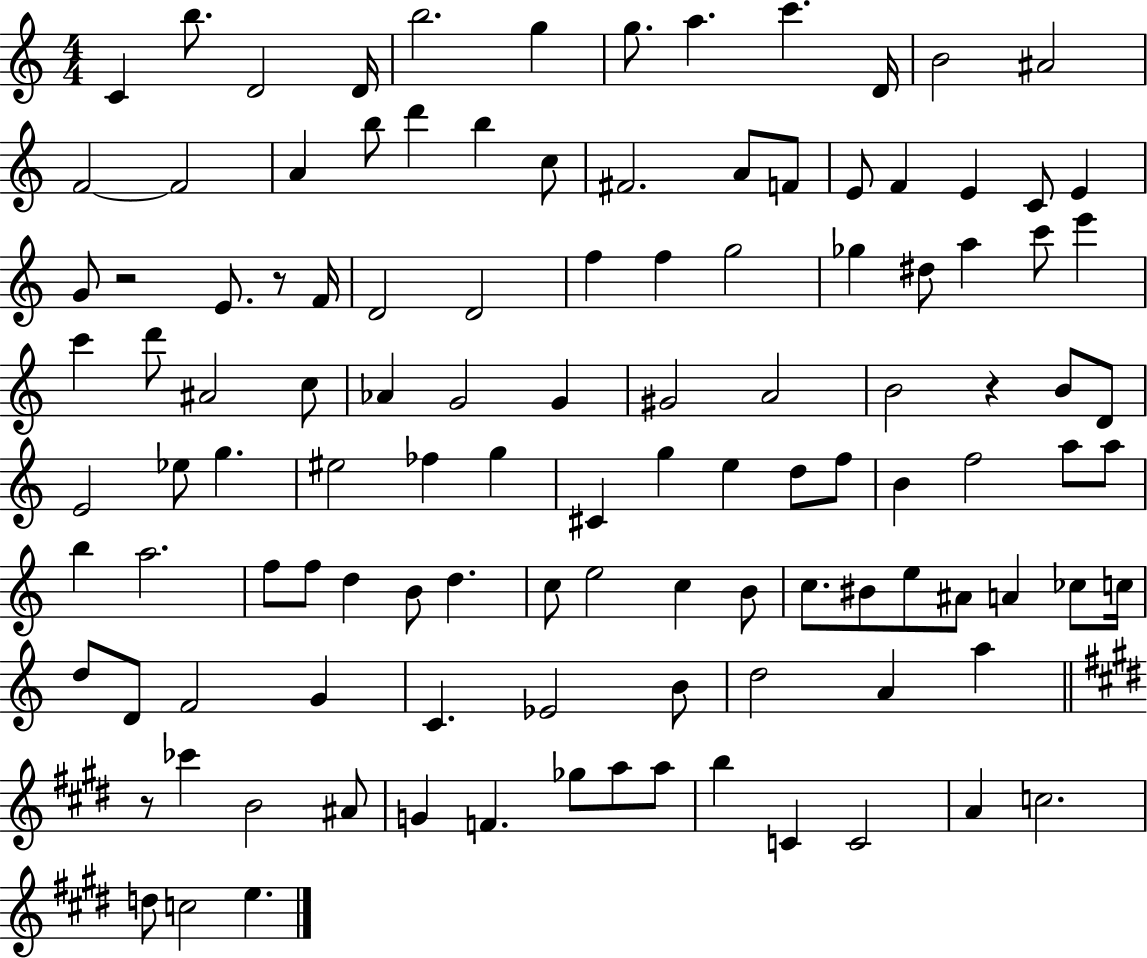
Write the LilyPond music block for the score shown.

{
  \clef treble
  \numericTimeSignature
  \time 4/4
  \key c \major
  c'4 b''8. d'2 d'16 | b''2. g''4 | g''8. a''4. c'''4. d'16 | b'2 ais'2 | \break f'2~ f'2 | a'4 b''8 d'''4 b''4 c''8 | fis'2. a'8 f'8 | e'8 f'4 e'4 c'8 e'4 | \break g'8 r2 e'8. r8 f'16 | d'2 d'2 | f''4 f''4 g''2 | ges''4 dis''8 a''4 c'''8 e'''4 | \break c'''4 d'''8 ais'2 c''8 | aes'4 g'2 g'4 | gis'2 a'2 | b'2 r4 b'8 d'8 | \break e'2 ees''8 g''4. | eis''2 fes''4 g''4 | cis'4 g''4 e''4 d''8 f''8 | b'4 f''2 a''8 a''8 | \break b''4 a''2. | f''8 f''8 d''4 b'8 d''4. | c''8 e''2 c''4 b'8 | c''8. bis'8 e''8 ais'8 a'4 ces''8 c''16 | \break d''8 d'8 f'2 g'4 | c'4. ees'2 b'8 | d''2 a'4 a''4 | \bar "||" \break \key e \major r8 ces'''4 b'2 ais'8 | g'4 f'4. ges''8 a''8 a''8 | b''4 c'4 c'2 | a'4 c''2. | \break d''8 c''2 e''4. | \bar "|."
}